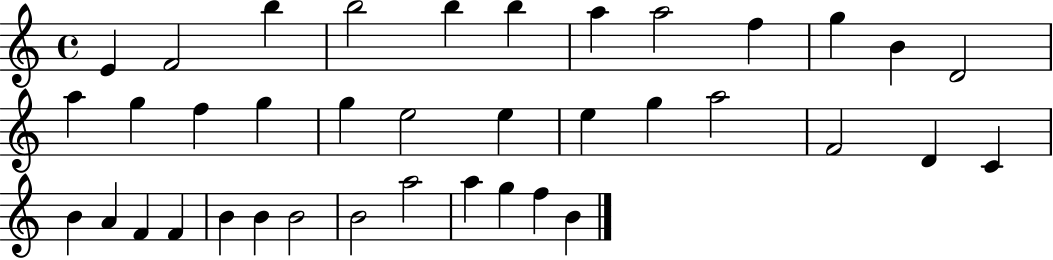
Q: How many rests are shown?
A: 0